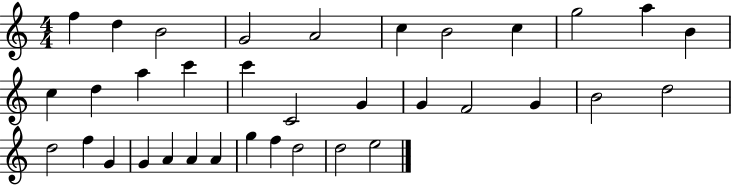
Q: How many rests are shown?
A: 0